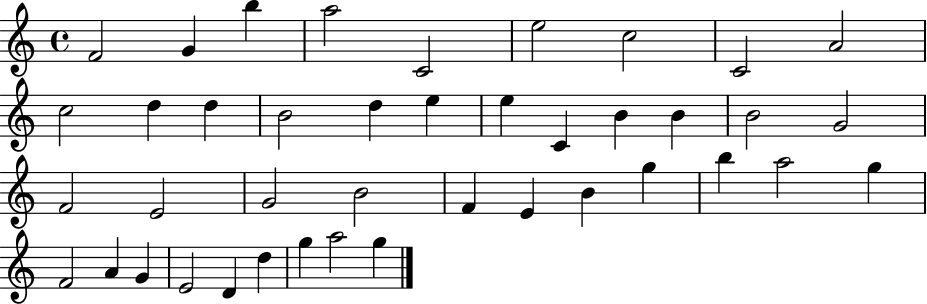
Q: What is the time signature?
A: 4/4